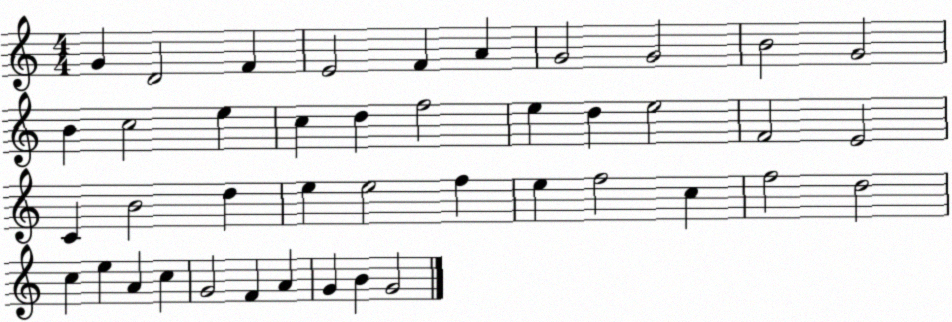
X:1
T:
M:4/4
L:1/8
K:C
G2 D4 F2 | E4 F2 A2 | G4 G4 | B4 G4 |
B2 c4 e2 | c2 d2 f4 | e2 d2 e4 | F4 E4 |
C2 B4 d2 | e2 e4 f2 | e2 f4 c2 | f4 d4 |
c2 e2 A2 c2 | G4 F2 A2 | G2 B2 G4 |]